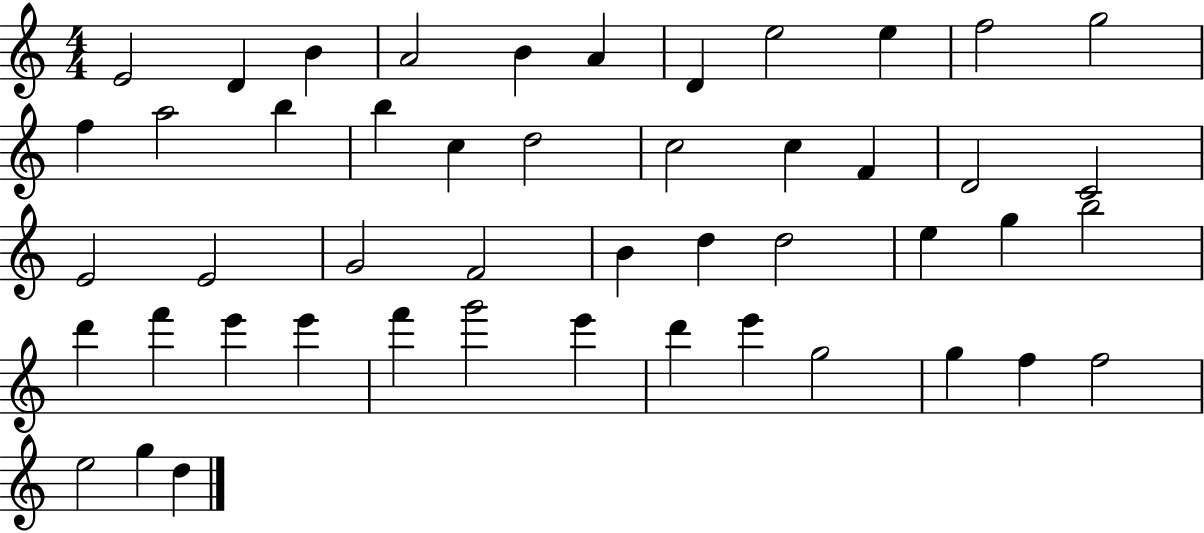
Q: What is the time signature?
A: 4/4